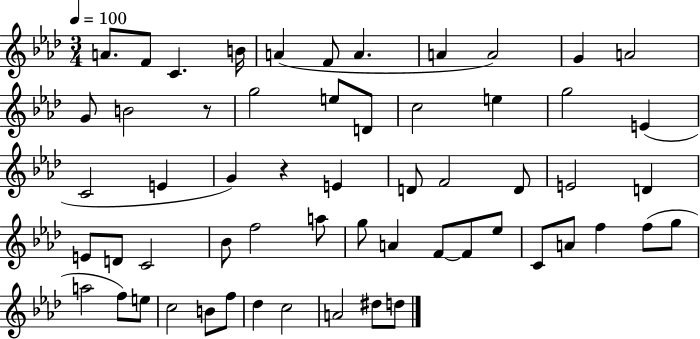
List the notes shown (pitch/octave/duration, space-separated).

A4/e. F4/e C4/q. B4/s A4/q F4/e A4/q. A4/q A4/h G4/q A4/h G4/e B4/h R/e G5/h E5/e D4/e C5/h E5/q G5/h E4/q C4/h E4/q G4/q R/q E4/q D4/e F4/h D4/e E4/h D4/q E4/e D4/e C4/h Bb4/e F5/h A5/e G5/e A4/q F4/e F4/e Eb5/e C4/e A4/e F5/q F5/e G5/e A5/h F5/e E5/e C5/h B4/e F5/e Db5/q C5/h A4/h D#5/e D5/e